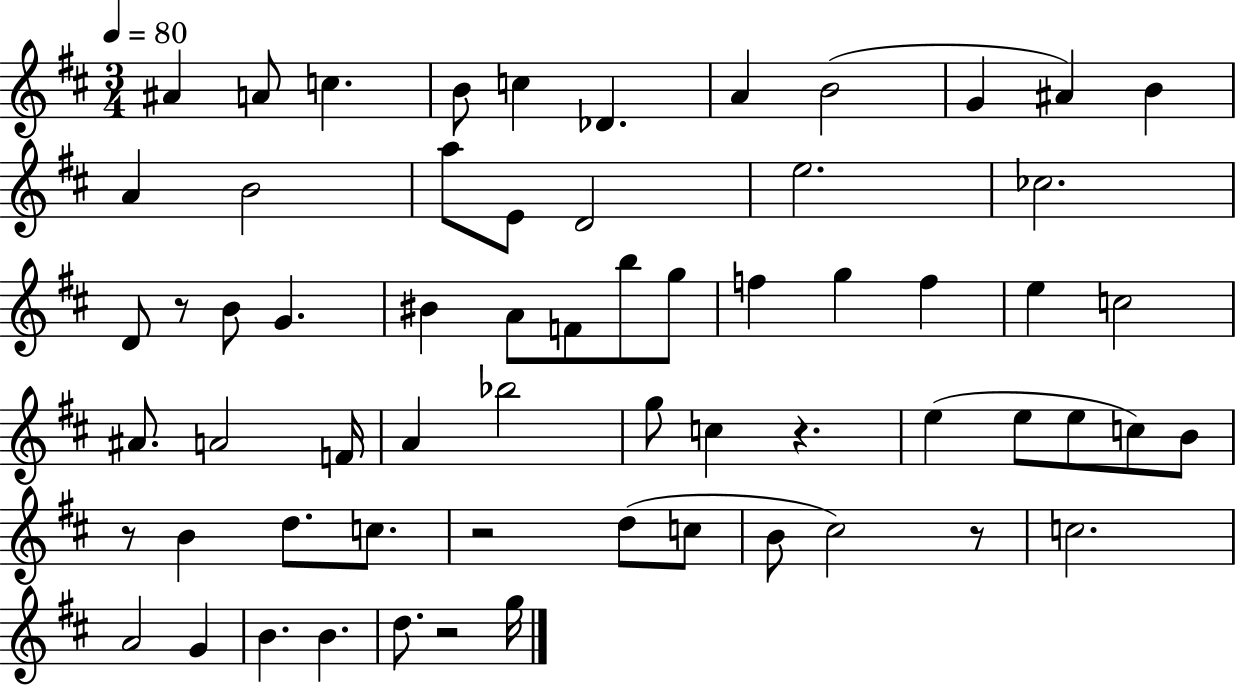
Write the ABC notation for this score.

X:1
T:
M:3/4
L:1/8
Q:1/4=80
K:D
^A2 =A =c3 | B =c2 _D3 | A2 (B4 | G2 ^A2) B2 |
A2 B4 | a E D4 | e6 | _c6 |
D z B G3 | ^B2 A =F =b g | =f2 g2 =f2 | e2 =c4 |
^A3/2 =A4 =F/2 | A2 _b4 | g =c2 z3 | (e2 e e =c) B |
z B2 d3/2 =c3/2 | z4 (d =c | B c4) z | =c6 |
A4 G2 | B3 B3 | d3/2 z4 g/2 |]